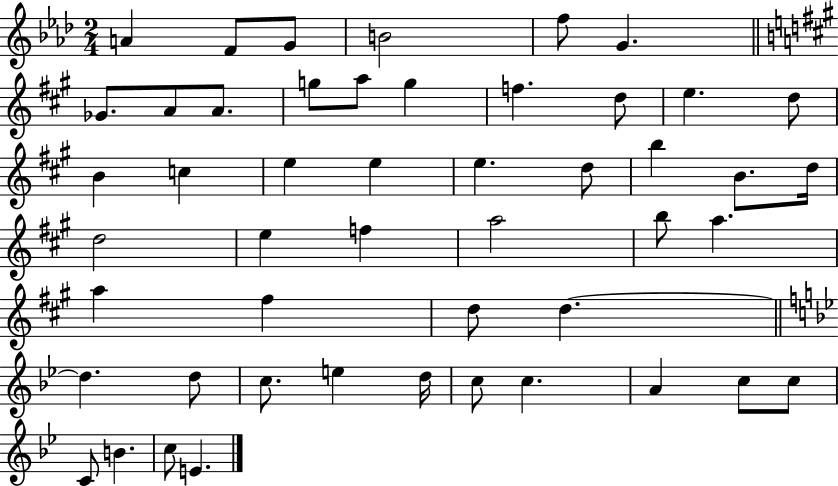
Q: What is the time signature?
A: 2/4